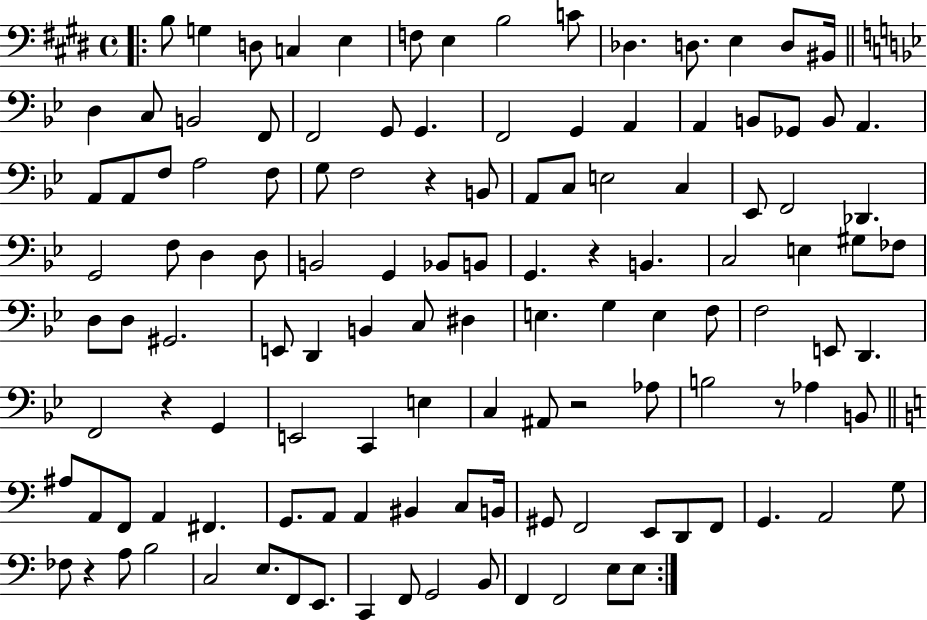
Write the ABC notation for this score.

X:1
T:
M:C
L:1/8
K:E clef=bass
|: B, =G,2 =D, =C,2 E,2 | =F, E,2 B,4 =C | _D,3 =D,3/2 E,2 =D, ^B,,/2 ||
K:Bb clef=bass
D,2 C, =B,,4 F,, | F,,4 G,, G,,3 | F,,4 G,,2 A,,2 | A,,2 =B,, _G,, =B,, A,,3 |
A,, A,, F, A,4 F, | G, F,4 z2 =B,, | A,, C, =E,4 C,2 | E,, F,,4 _D,,3 |
G,,4 F, D,2 D, | =B,,4 G,,2 _B,, =B,, | G,,3 z2 =B,,3 | C,4 =E,2 ^G, _F, |
D, D, ^G,,6 | =E,, D,,2 =B,,2 C, ^D,2 | =E,3 G,2 =E,2 F, | F,4 =E,, D,,3 |
F,,4 z2 G,,2 | =E,,4 C,,2 =E,2 | C,2 ^A,, z4 _A, | =B,4 z _A,2 =B,, ||
K:Am clef=bass
^A, =A,, F,, =A,,2 ^F,,3 | G,,3/2 A,, A,,2 ^B,,2 C, =B,,/2 | ^G,, F,,4 E,, D,, F,, | G,,3 A,,4 G, |
_F, z2 A, B,4 | C,4 E,3/2 F,, E,,3/2 | C,,2 F,, G,,4 B,, | F,,2 F,,4 E, E, :|